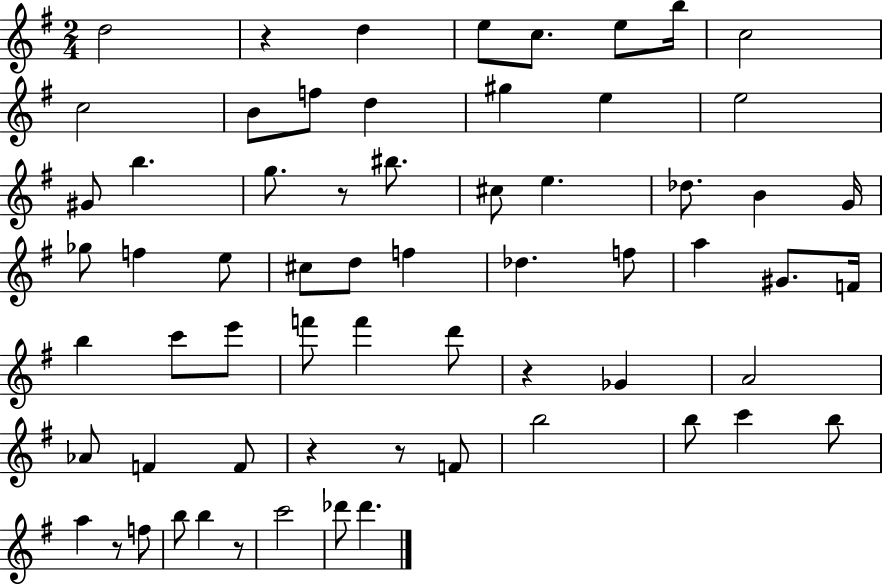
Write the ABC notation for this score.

X:1
T:
M:2/4
L:1/8
K:G
d4 | z2 d2 | e c3/2 e b/2 | c4 |
c4 | B =f d2 | ^g2 e2 | e4 |
^G b3 | g3/2 z ^b3/2 | ^c e3 | _d3/2 B2 G/2 |
_g =f2 e | ^c d =f2 | _d3 =f | a2 ^G3/2 =F/2 |
b2 c' e' | =f' =f'2 d' | z2 _G2 | A4 |
_A =F2 =F | z2 z =F | b4 | b c'2 b |
a2 z =f | b b2 z | c'4 | _d' _d'3 |]